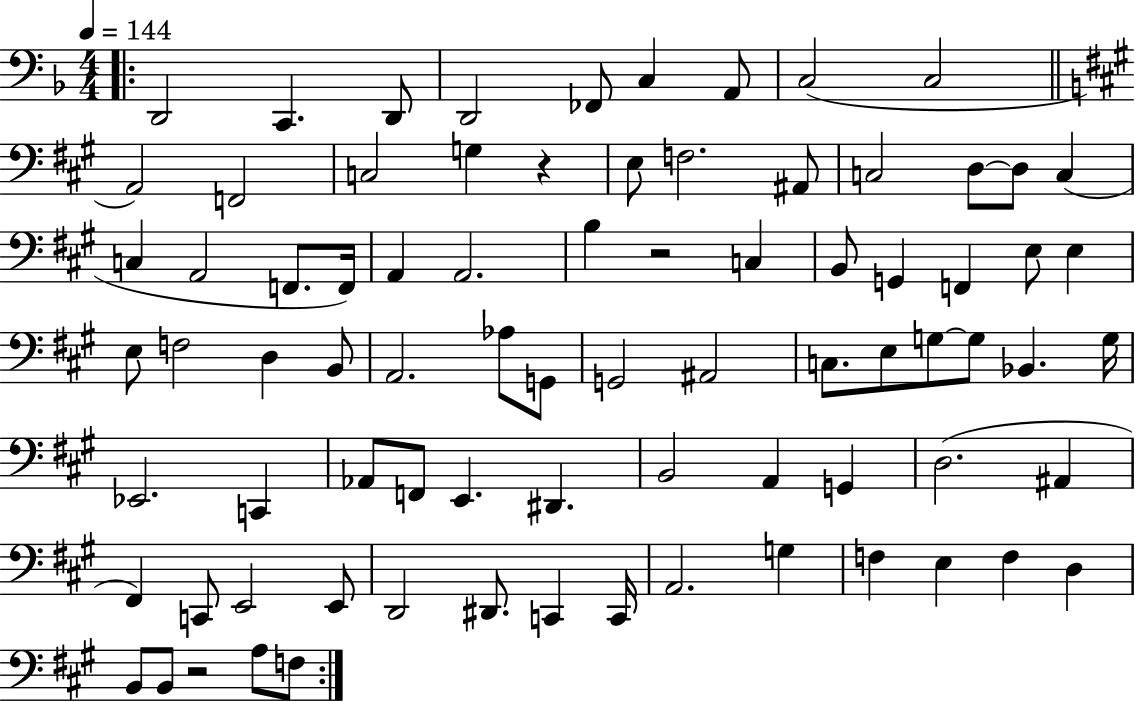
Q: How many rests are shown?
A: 3